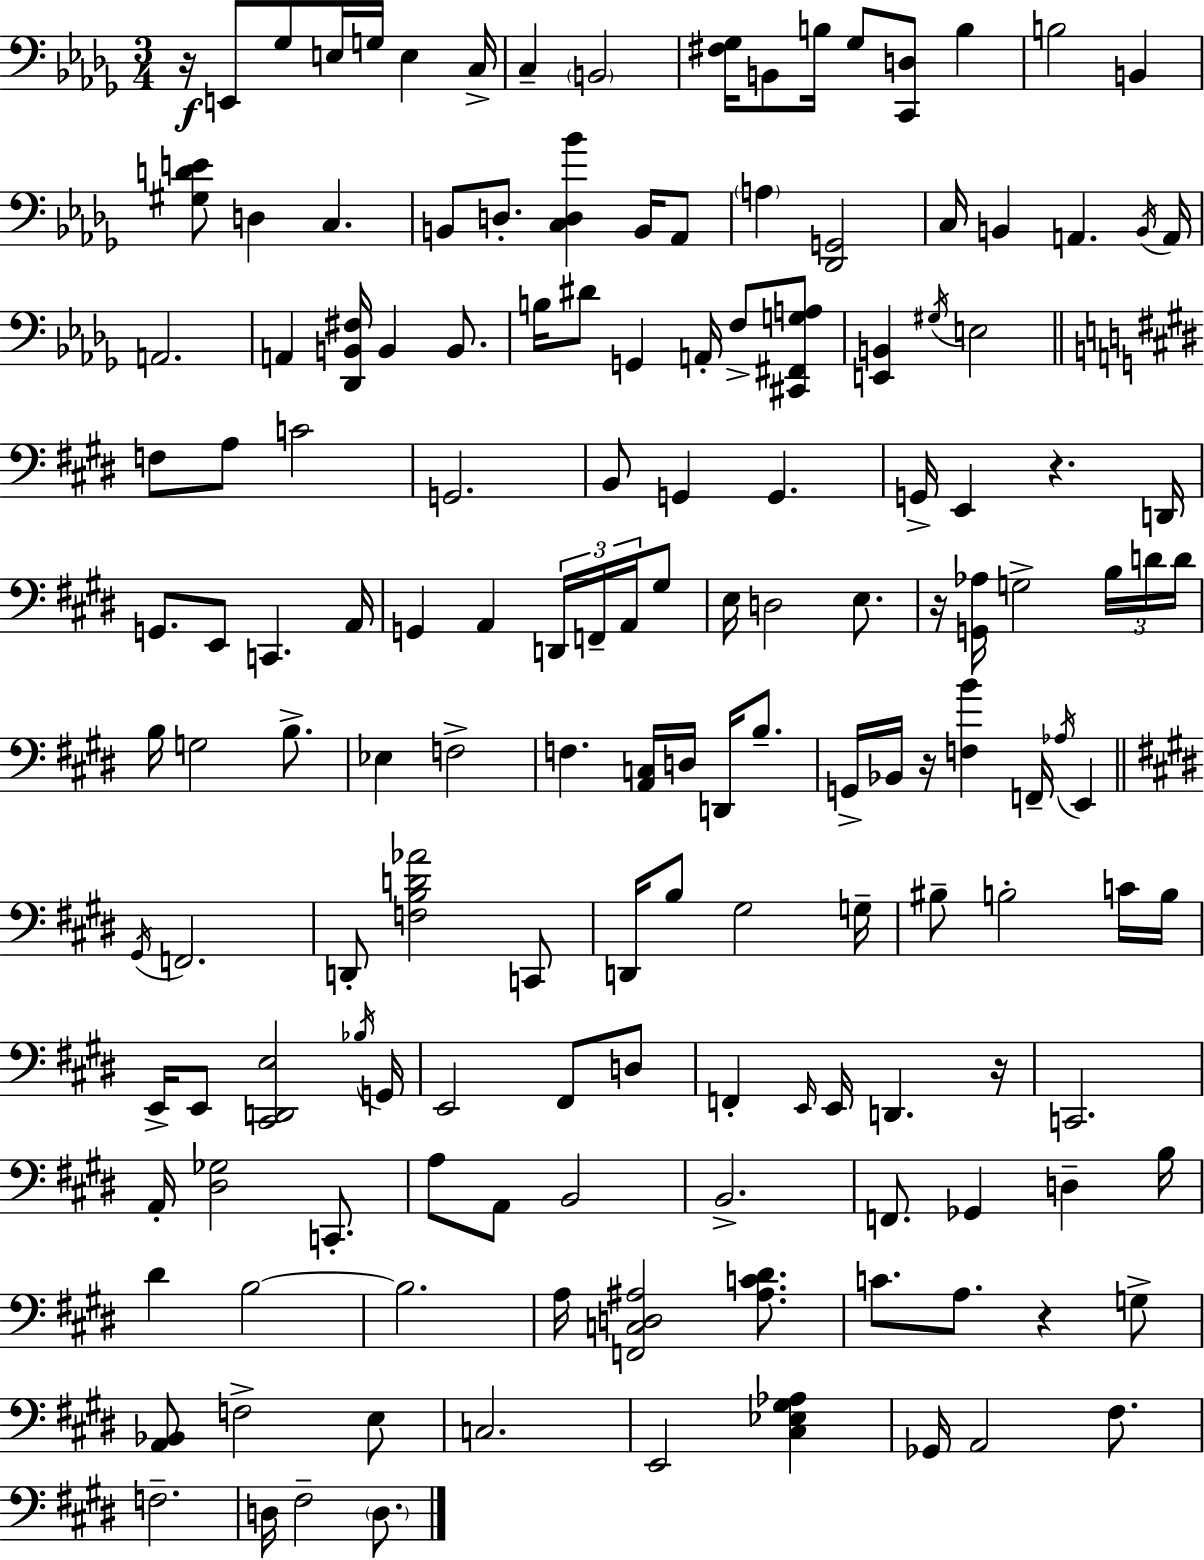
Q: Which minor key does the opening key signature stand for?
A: Bb minor